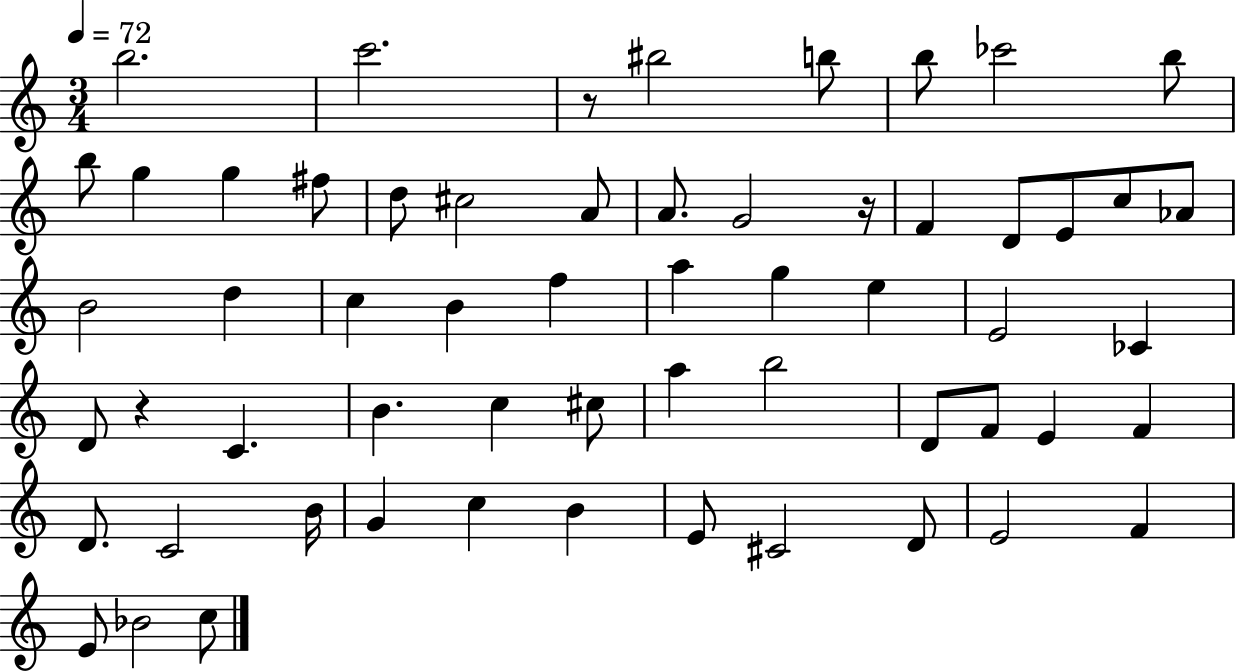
B5/h. C6/h. R/e B#5/h B5/e B5/e Cb6/h B5/e B5/e G5/q G5/q F#5/e D5/e C#5/h A4/e A4/e. G4/h R/s F4/q D4/e E4/e C5/e Ab4/e B4/h D5/q C5/q B4/q F5/q A5/q G5/q E5/q E4/h Cb4/q D4/e R/q C4/q. B4/q. C5/q C#5/e A5/q B5/h D4/e F4/e E4/q F4/q D4/e. C4/h B4/s G4/q C5/q B4/q E4/e C#4/h D4/e E4/h F4/q E4/e Bb4/h C5/e